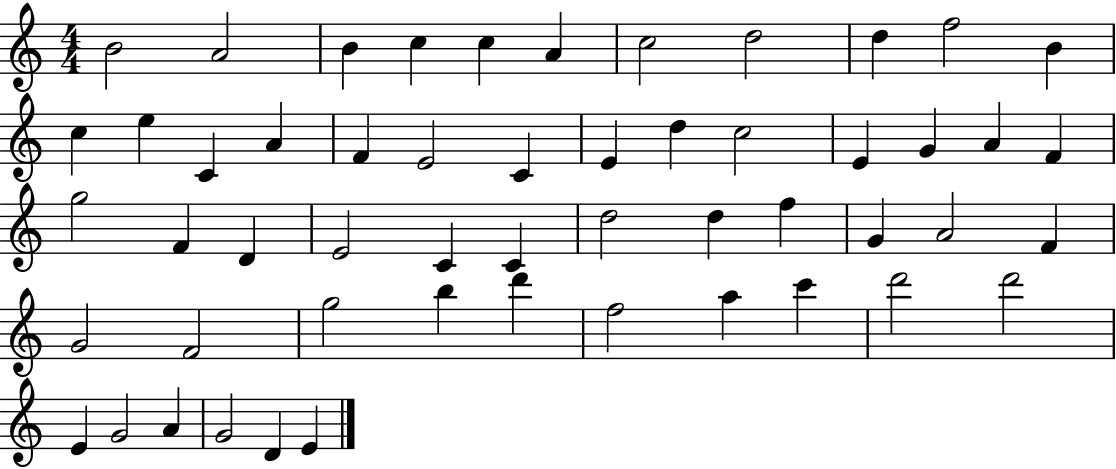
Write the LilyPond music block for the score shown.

{
  \clef treble
  \numericTimeSignature
  \time 4/4
  \key c \major
  b'2 a'2 | b'4 c''4 c''4 a'4 | c''2 d''2 | d''4 f''2 b'4 | \break c''4 e''4 c'4 a'4 | f'4 e'2 c'4 | e'4 d''4 c''2 | e'4 g'4 a'4 f'4 | \break g''2 f'4 d'4 | e'2 c'4 c'4 | d''2 d''4 f''4 | g'4 a'2 f'4 | \break g'2 f'2 | g''2 b''4 d'''4 | f''2 a''4 c'''4 | d'''2 d'''2 | \break e'4 g'2 a'4 | g'2 d'4 e'4 | \bar "|."
}